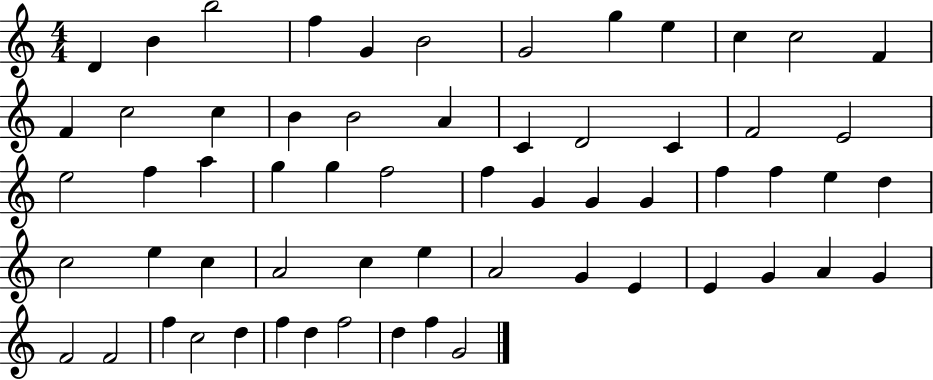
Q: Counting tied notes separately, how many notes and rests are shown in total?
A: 61